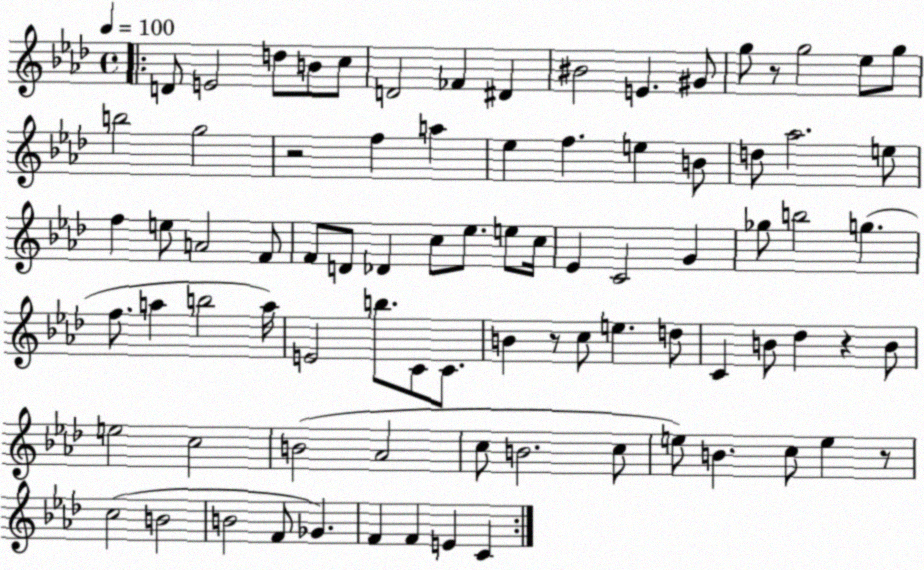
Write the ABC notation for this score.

X:1
T:
M:C
L:1/8
Q:1/4=100
K:Ab
|: =D =E4 =d =B c | =D4 _F2 ^D2 | ^B4 =E3 ^G | g z g4 e g |
=b4 g4 | z4 f2 =a2 | e2 f3 =e2 =B | =d a6 =e |
f2 =e =A4 F | F =D _D2 c e3/2 =e c/2 | E2 C4 G2 | _g =b4 (=g3 |
f3/2 =a2 =b4 =a/2) | =E4 =b3/2 C C3/2 | =B2 z c =e3 =d | C2 =B d2 z2 =B |
=e4 c4 | (=B4 A4 | c =B6 c | =e) =B3 c =e2 z |
(c4 =B4 | =B4 F _G3) | F2 F2 =E2 C2 :|